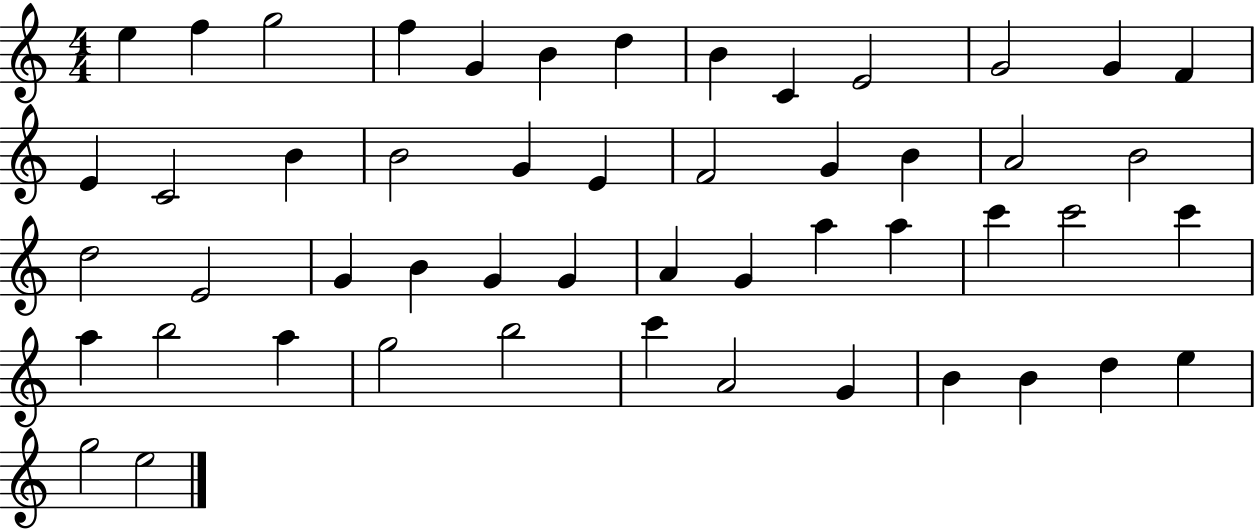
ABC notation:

X:1
T:
M:4/4
L:1/8
K:C
e2 f2 g4 | f2 G2 B2 d2 | B2 C2 E4 | G4 G2 F2 |
E2 C4 B2 | B4 G2 E2 | F4 G2 B2 | A4 B4 |
d4 E4 | G2 B2 G2 G2 | A2 G2 a2 a2 | c'2 c'4 c'2 |
a2 b4 a2 | g4 b4 | c'2 A4 G2 | B2 B2 d2 e2 |
g4 e4 |]